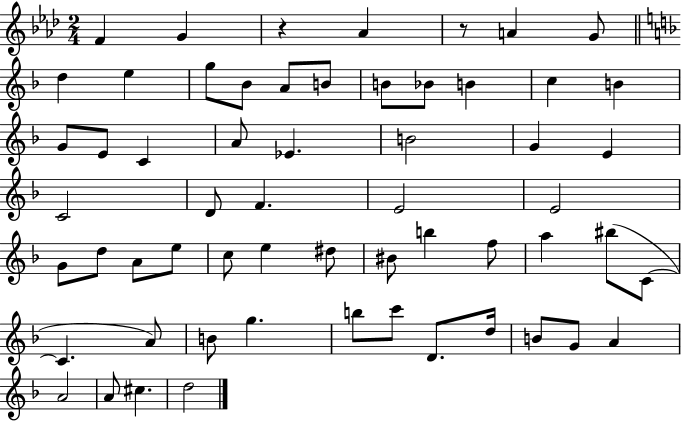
{
  \clef treble
  \numericTimeSignature
  \time 2/4
  \key aes \major
  f'4 g'4 | r4 aes'4 | r8 a'4 g'8 | \bar "||" \break \key f \major d''4 e''4 | g''8 bes'8 a'8 b'8 | b'8 bes'8 b'4 | c''4 b'4 | \break g'8 e'8 c'4 | a'8 ees'4. | b'2 | g'4 e'4 | \break c'2 | d'8 f'4. | e'2 | e'2 | \break g'8 d''8 a'8 e''8 | c''8 e''4 dis''8 | bis'8 b''4 f''8 | a''4 bis''8( c'8~ | \break c'4. a'8) | b'8 g''4. | b''8 c'''8 d'8. d''16 | b'8 g'8 a'4 | \break a'2 | a'8 cis''4. | d''2 | \bar "|."
}